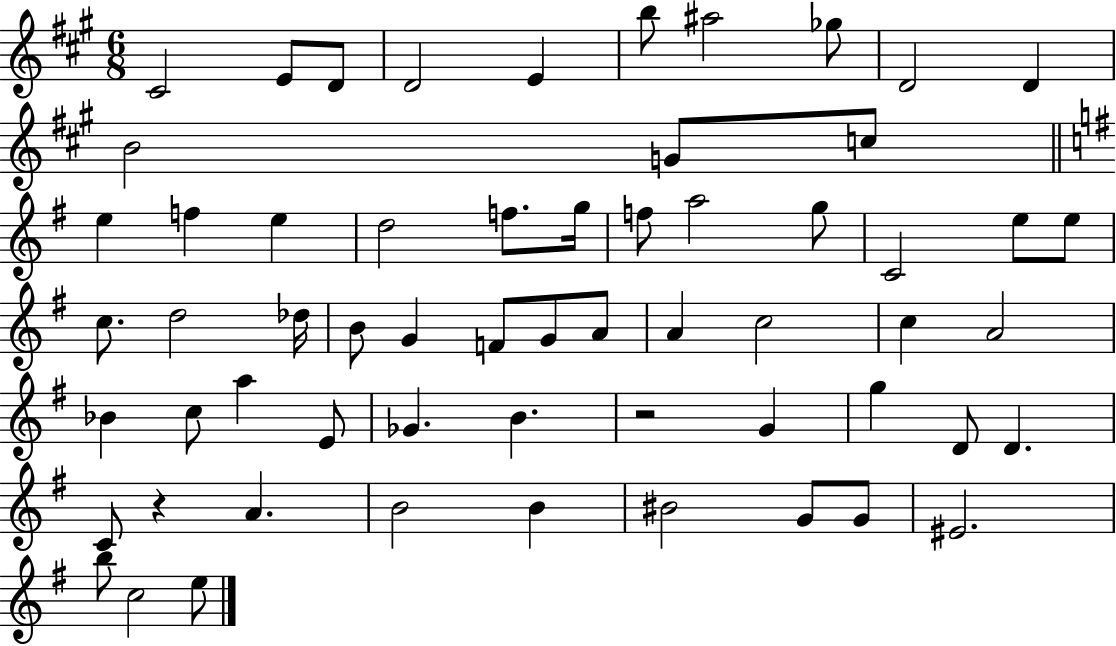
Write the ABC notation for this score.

X:1
T:
M:6/8
L:1/8
K:A
C4 E D | D4 E2 | b ^a4 _g | D4 D2 |
B4 =G =c ||
K:G
e2 =f2 e2 | d4 =f3/2 g/2 | =f a4 g | C4 e e |
c3/2 d4 _d/2 | B G2 =F G A | A2 c4 | c2 A4 |
_B2 c a2 E | _G3 B3 | z4 G2 | g2 D D3 |
C z2 A3 | B4 B2 | ^B4 G G | ^E6 |
b c4 e |]